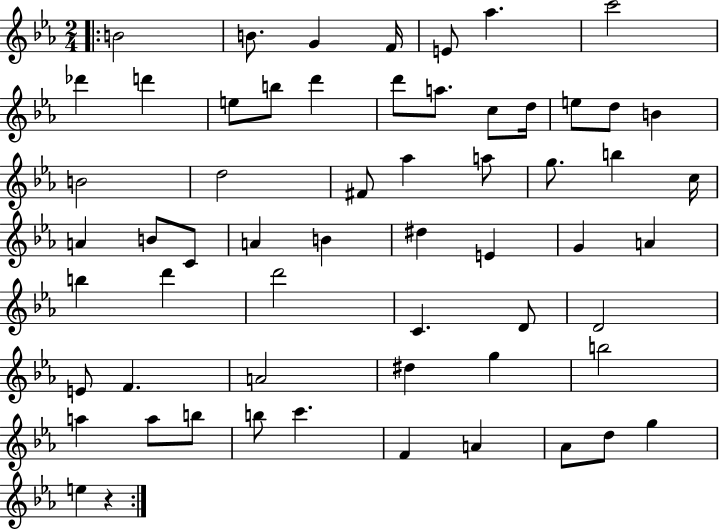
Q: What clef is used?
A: treble